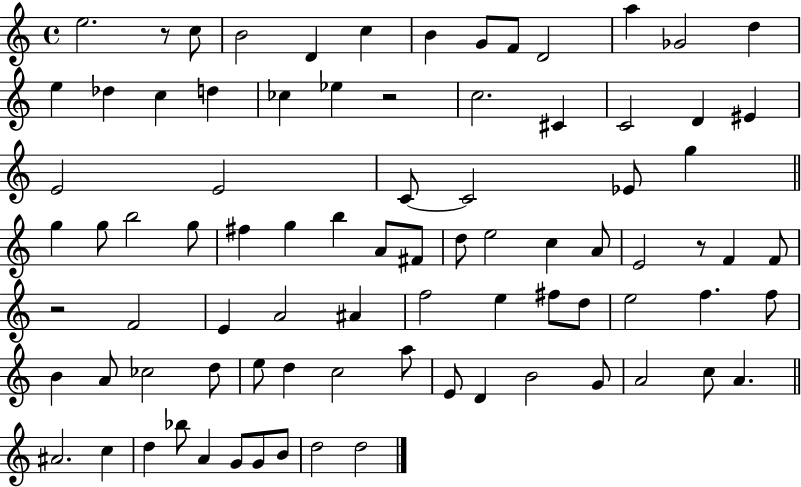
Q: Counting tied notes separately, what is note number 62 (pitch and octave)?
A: D5